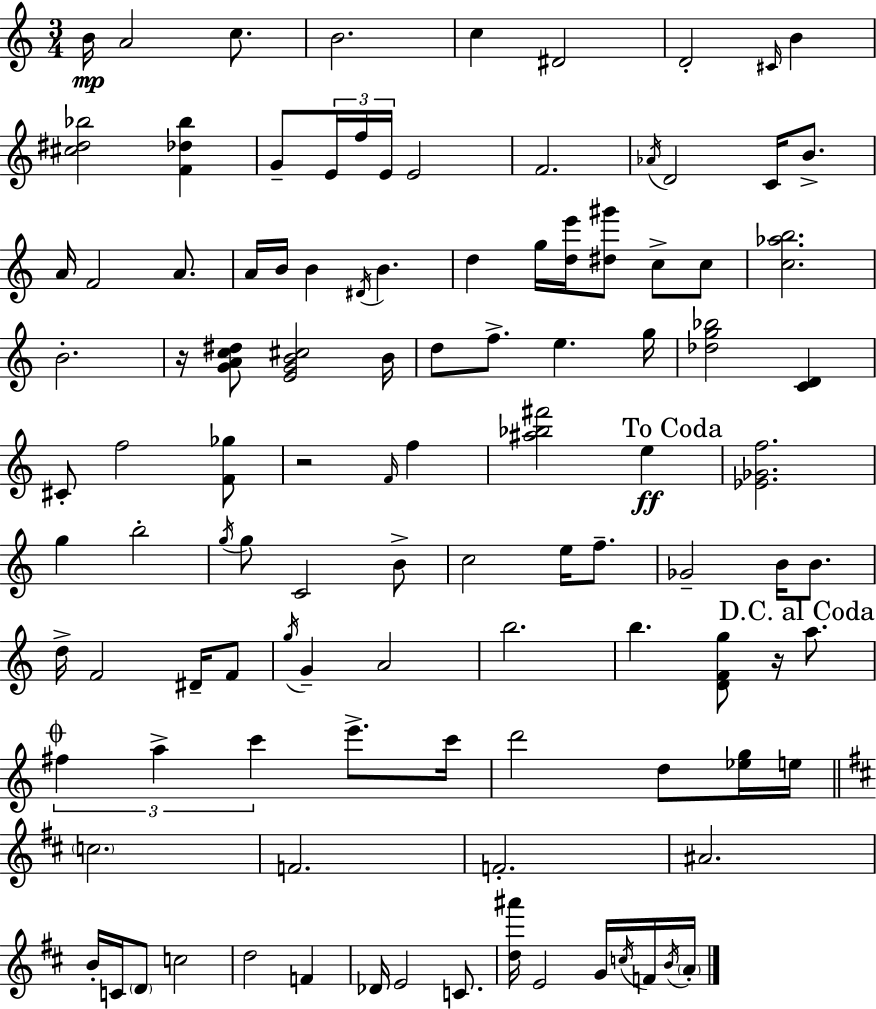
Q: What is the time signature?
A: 3/4